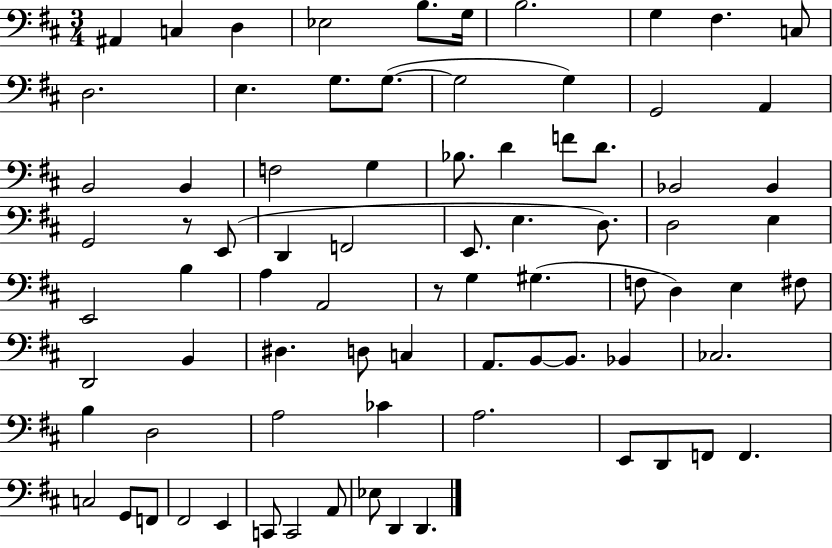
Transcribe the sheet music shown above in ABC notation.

X:1
T:
M:3/4
L:1/8
K:D clef=bass
^A,,2 =C,2 D,2 | _E,4 B,3/2 G,/2 | B,6 | G,2 F,3 =C, |
D,6 | E,3 G,3/2 (G,3/2- | G,4 G,2) | G,,4 A,,2 |
B,,4 B,,2 | =F,4 G,2 | _B,3/2 D2 =F D3/2 | _B,,4 _B,,2 |
G,,4 z (E,, | D,,2 =F,,4 | E,,3/2 E,3 D,3/2) | D,4 E,2 |
E,,4 B,2 | A,2 A,,4 | z G,2 (^G,3 | =F, D,2) E,2 ^F, |
D,,4 B,,2 | ^D,3 =D, =C,2 | A,,3/2 B,,- B,,3/2 _B,,2 | _C,6 |
B,2 D,4 | A,4 _C2 | A,6 | E,, D,, =F,, =F,,3 |
=C,4 G,, =F,, | F,,4 E,,2 | =C,, =C,,4 A,, | _E, D,,2 D,,3 |]